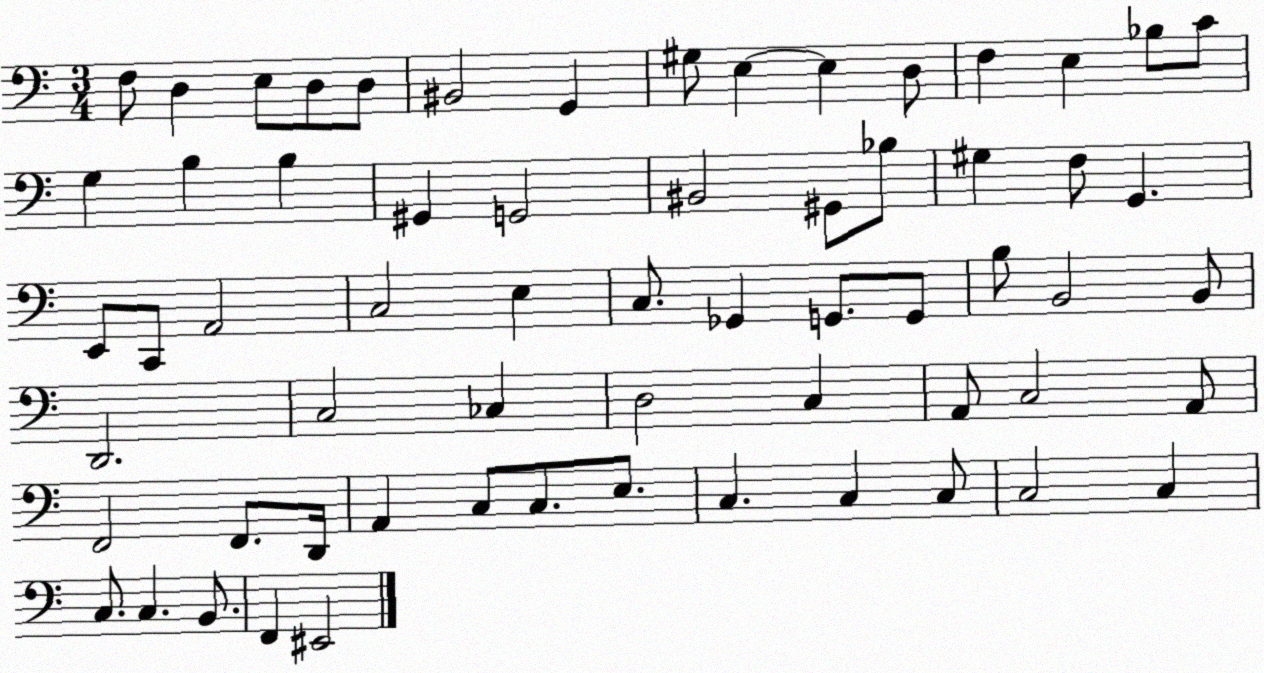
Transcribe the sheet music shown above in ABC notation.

X:1
T:
M:3/4
L:1/8
K:C clef=bass
F, D,2 E, D, D, | ^B,,4 G,,2 | ^G, E,2- E,2 D, | F,2 E,2 _B, C |
G,2 B,2 B,2 | ^G,,2 =G,,4 | ^B,,4 ^G,, _B, | ^G,2 F, =G,,3 |
E,, C,, A,,4 | C,4 E,2 | C,3/2 _G,,2 =G,,3/2 =G,, | B, B,,4 B,, |
D,,6 | C,4 _C,2 | D,4 C,2 | A,, C,4 A,, |
F,,4 F,,3/2 D,,/2 | A,,2 C, C,3/2 E,3/2 | C,3 C,2 C, | C,4 C,2 |
C,3/2 C,3 B,,3/2 | F,,2 ^E,,4 |]